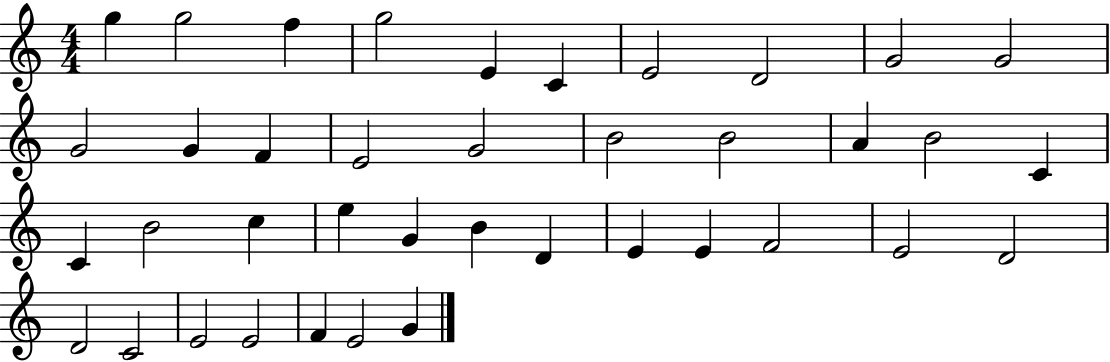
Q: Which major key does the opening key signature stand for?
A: C major